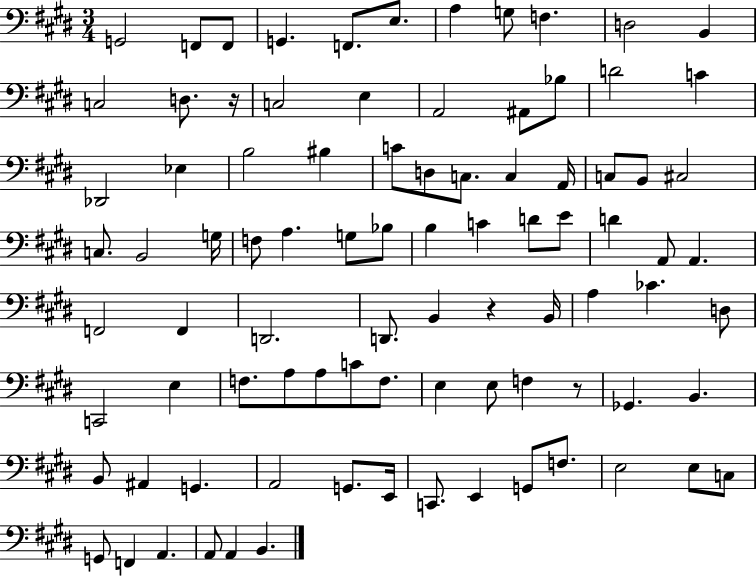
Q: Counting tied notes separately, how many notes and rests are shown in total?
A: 89